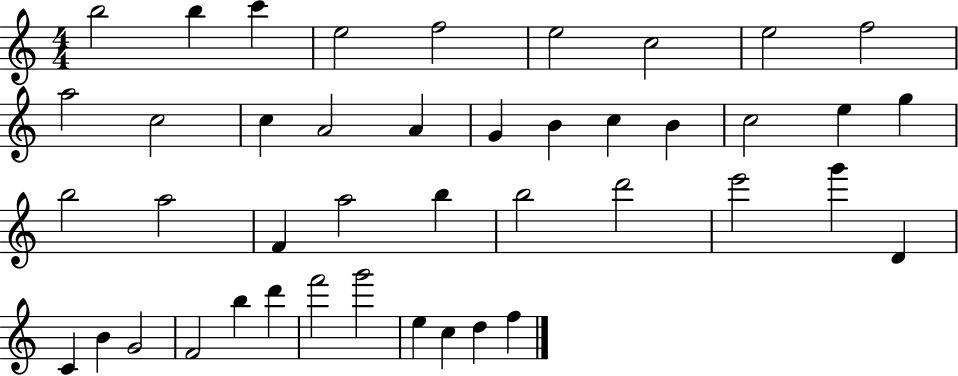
{
  \clef treble
  \numericTimeSignature
  \time 4/4
  \key c \major
  b''2 b''4 c'''4 | e''2 f''2 | e''2 c''2 | e''2 f''2 | \break a''2 c''2 | c''4 a'2 a'4 | g'4 b'4 c''4 b'4 | c''2 e''4 g''4 | \break b''2 a''2 | f'4 a''2 b''4 | b''2 d'''2 | e'''2 g'''4 d'4 | \break c'4 b'4 g'2 | f'2 b''4 d'''4 | f'''2 g'''2 | e''4 c''4 d''4 f''4 | \break \bar "|."
}